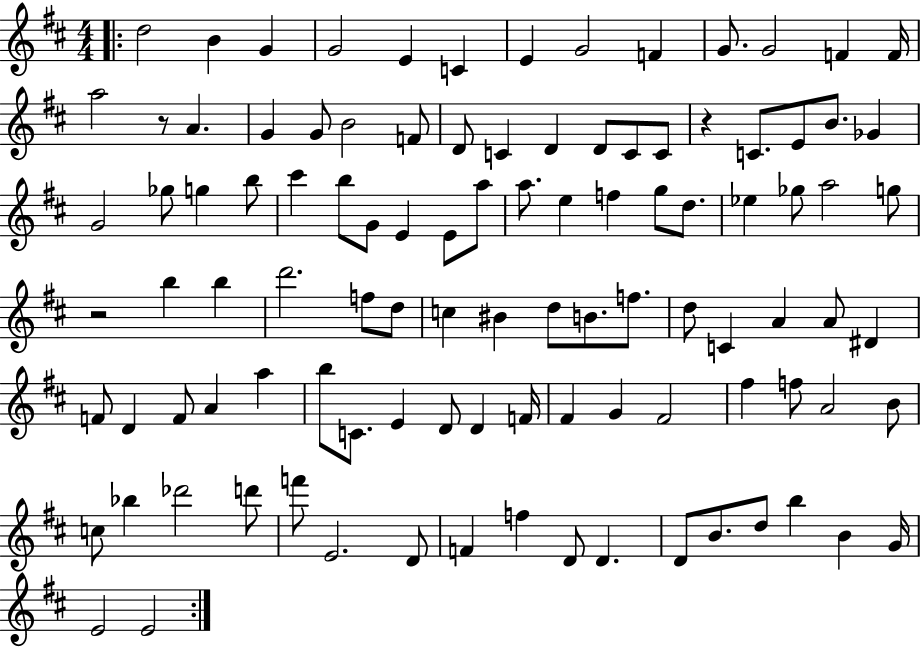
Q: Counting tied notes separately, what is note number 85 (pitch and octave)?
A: D6